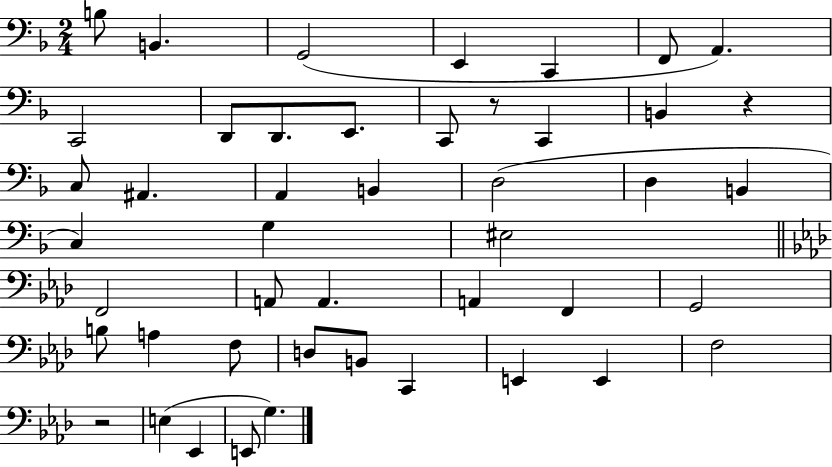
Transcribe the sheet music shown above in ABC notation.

X:1
T:
M:2/4
L:1/8
K:F clef=bass
=B, =B,,3 | (G,,4 | E,,2 C,,2 | F,, A,,3) |
C,,4 | D,, D,,3/2 E,,3/2 | C,, z C,,2 | =B,,2 z2 |
C, ^A,,3 | A,,2 =B,,2 | (D,4 | D,2 =B,,2 |
C,2) G,2 | ^E,4 ||
K:Fm clef=bass
F,,4 | =A,, =A,,3 | =A,,2 F,,2 | G,,4 |
=B, =A,2 F, | =D, =B,, C,,2 | =E,,2 =E,,2 | F,4 |
z4 | (=E,2 _E,,2 | =E,, G,3) |]